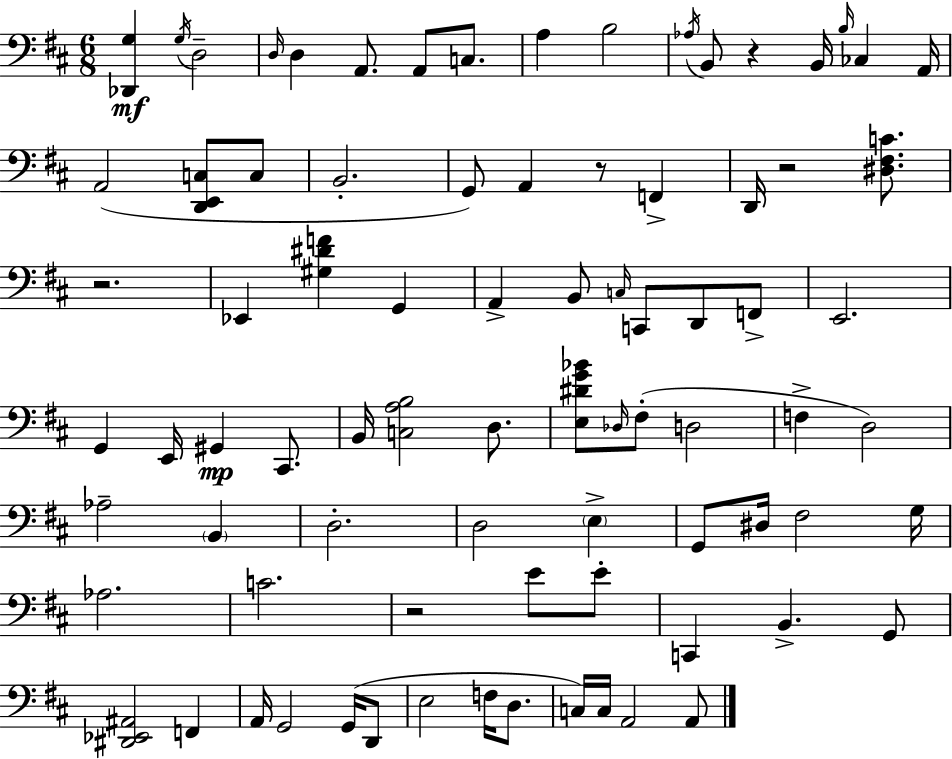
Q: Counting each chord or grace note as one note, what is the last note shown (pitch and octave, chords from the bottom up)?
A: A2